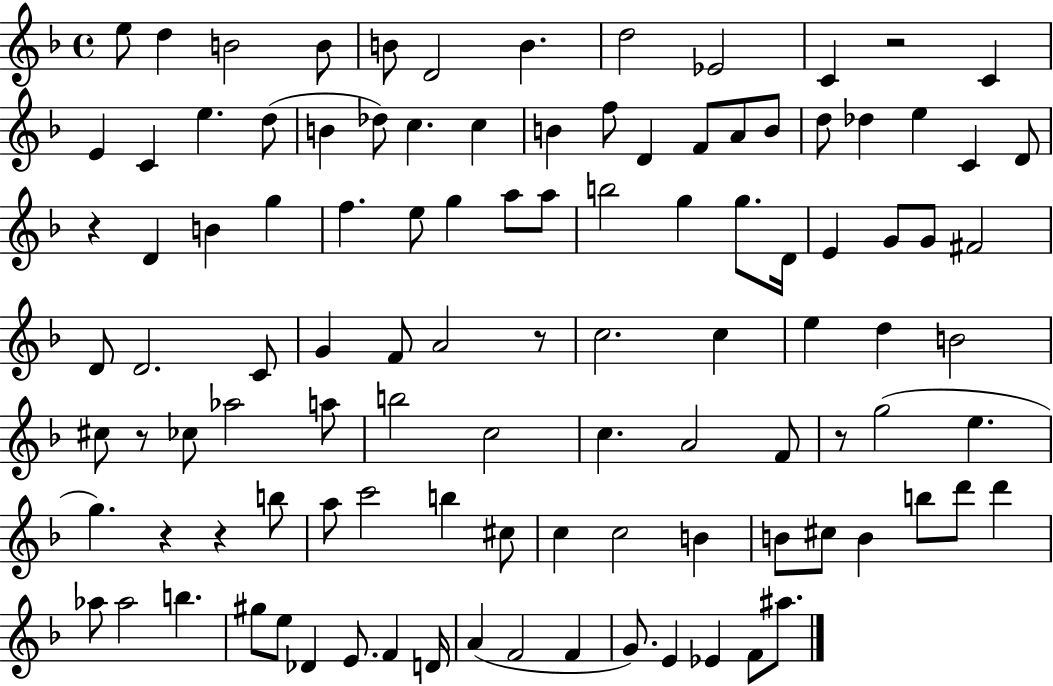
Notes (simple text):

E5/e D5/q B4/h B4/e B4/e D4/h B4/q. D5/h Eb4/h C4/q R/h C4/q E4/q C4/q E5/q. D5/e B4/q Db5/e C5/q. C5/q B4/q F5/e D4/q F4/e A4/e B4/e D5/e Db5/q E5/q C4/q D4/e R/q D4/q B4/q G5/q F5/q. E5/e G5/q A5/e A5/e B5/h G5/q G5/e. D4/s E4/q G4/e G4/e F#4/h D4/e D4/h. C4/e G4/q F4/e A4/h R/e C5/h. C5/q E5/q D5/q B4/h C#5/e R/e Cb5/e Ab5/h A5/e B5/h C5/h C5/q. A4/h F4/e R/e G5/h E5/q. G5/q. R/q R/q B5/e A5/e C6/h B5/q C#5/e C5/q C5/h B4/q B4/e C#5/e B4/q B5/e D6/e D6/q Ab5/e Ab5/h B5/q. G#5/e E5/e Db4/q E4/e. F4/q D4/s A4/q F4/h F4/q G4/e. E4/q Eb4/q F4/e A#5/e.